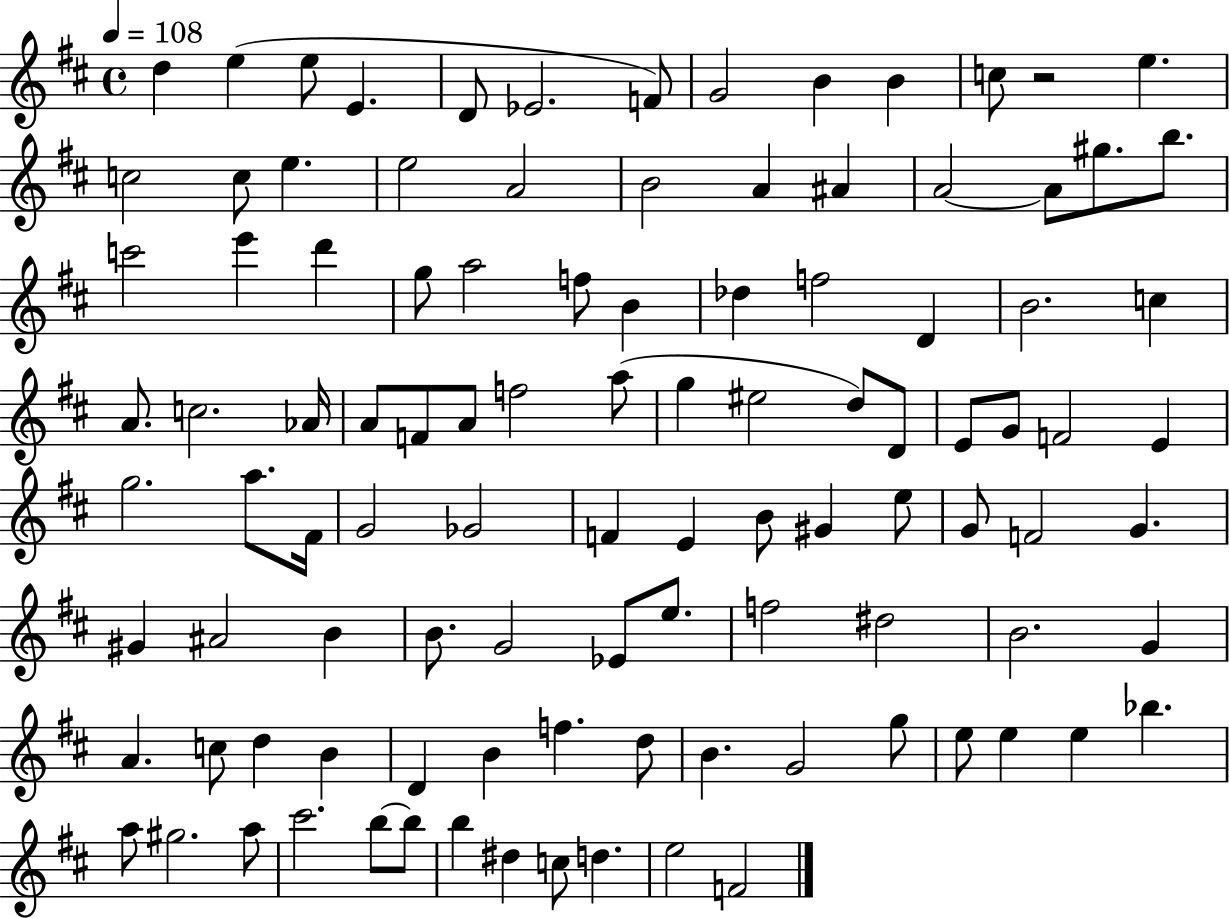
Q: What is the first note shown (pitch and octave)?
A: D5